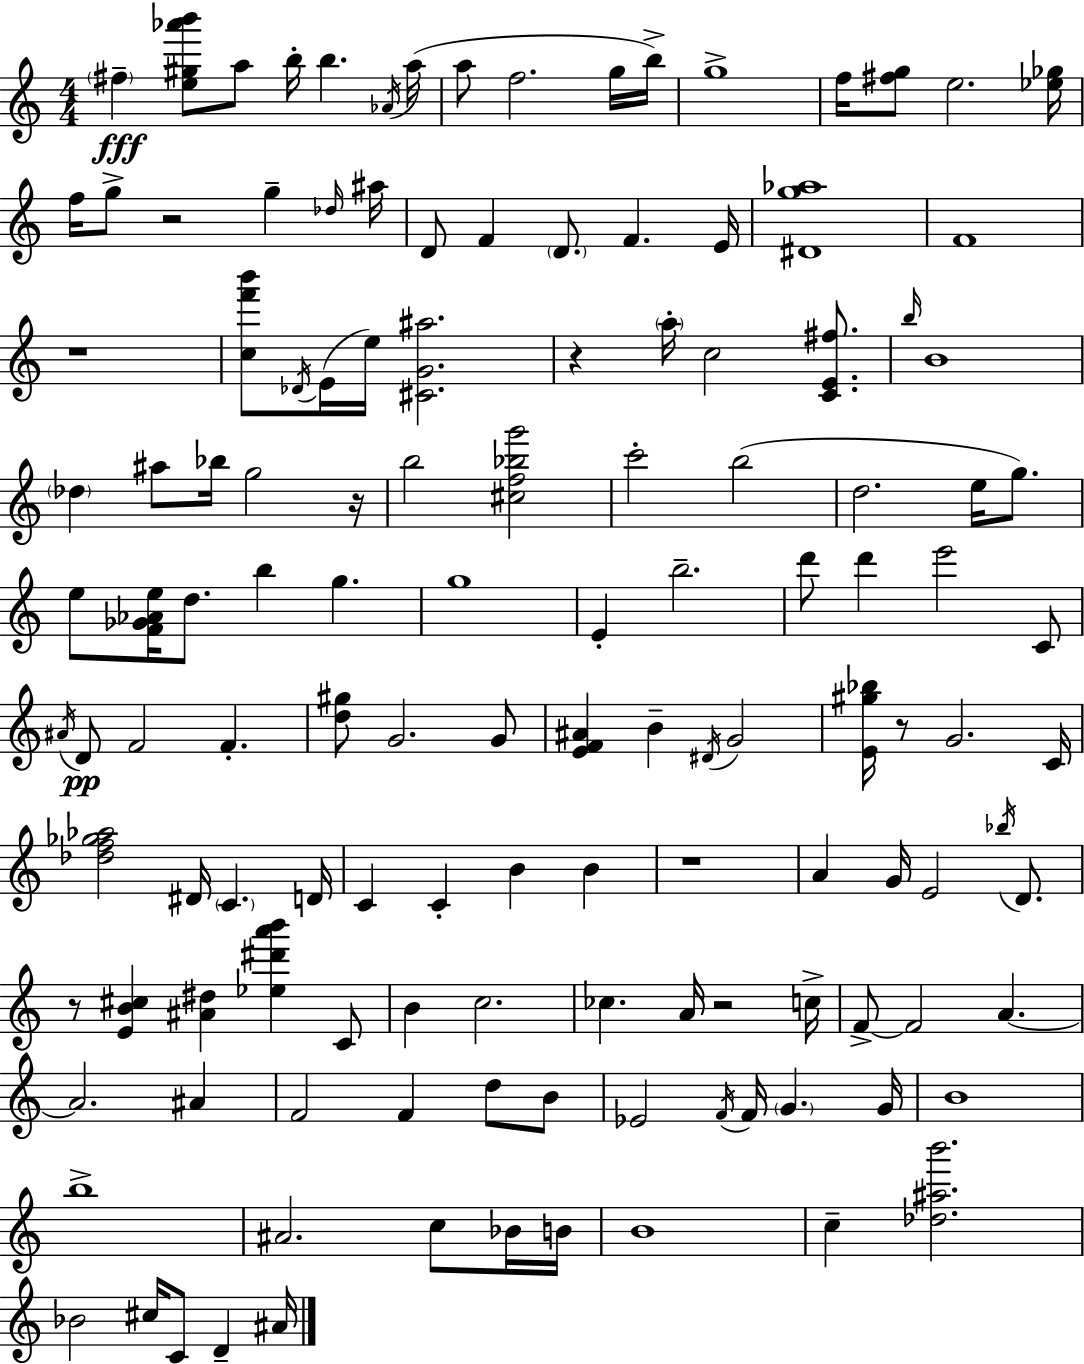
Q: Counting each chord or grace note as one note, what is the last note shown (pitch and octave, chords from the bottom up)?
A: A#4